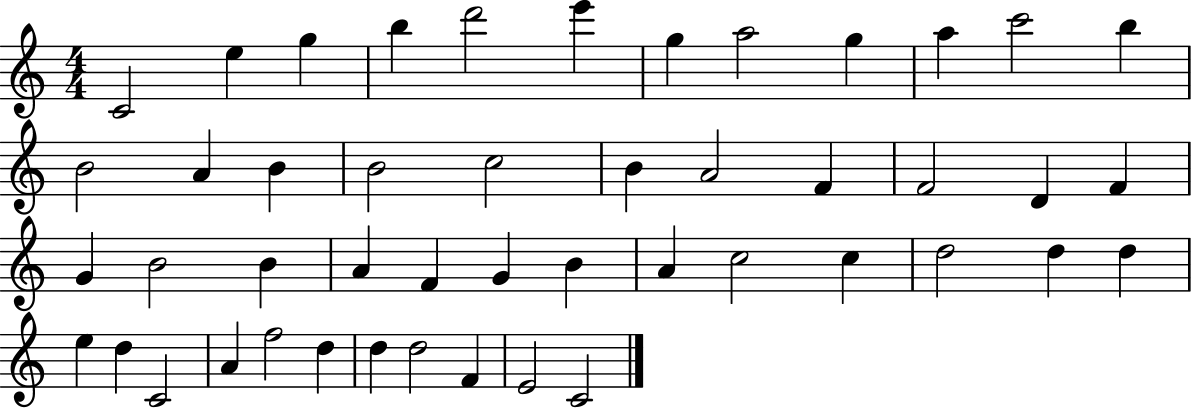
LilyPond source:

{
  \clef treble
  \numericTimeSignature
  \time 4/4
  \key c \major
  c'2 e''4 g''4 | b''4 d'''2 e'''4 | g''4 a''2 g''4 | a''4 c'''2 b''4 | \break b'2 a'4 b'4 | b'2 c''2 | b'4 a'2 f'4 | f'2 d'4 f'4 | \break g'4 b'2 b'4 | a'4 f'4 g'4 b'4 | a'4 c''2 c''4 | d''2 d''4 d''4 | \break e''4 d''4 c'2 | a'4 f''2 d''4 | d''4 d''2 f'4 | e'2 c'2 | \break \bar "|."
}